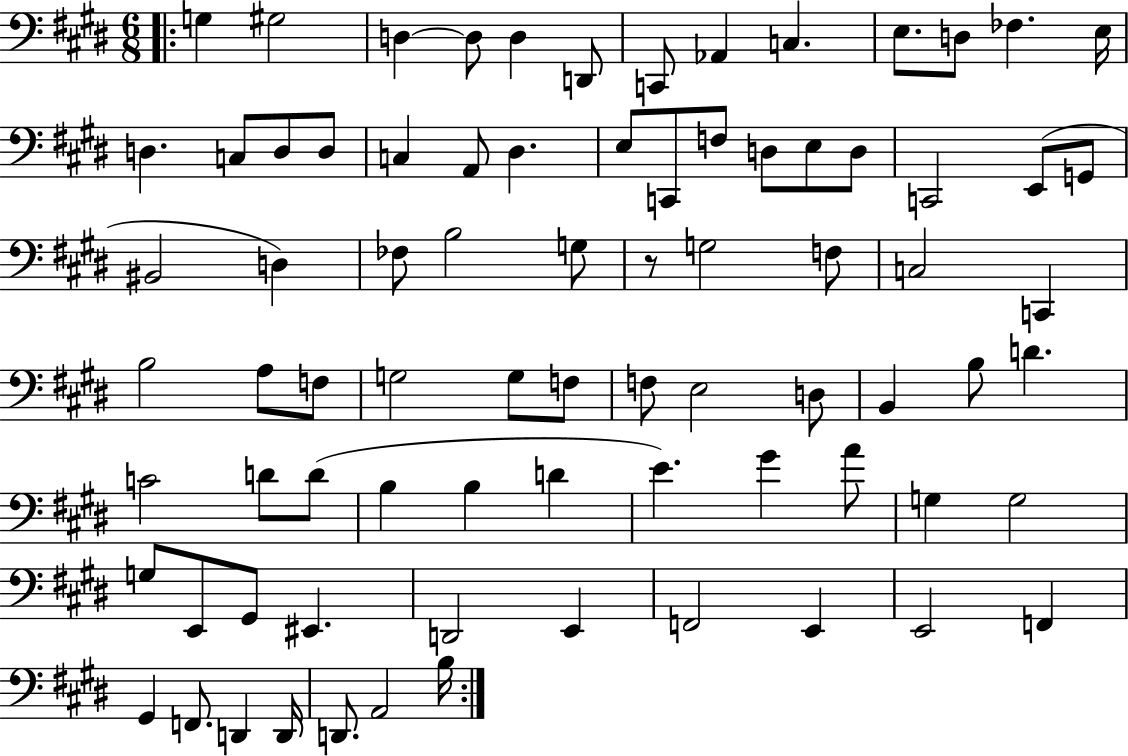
{
  \clef bass
  \numericTimeSignature
  \time 6/8
  \key e \major
  \repeat volta 2 { \bar ".|:" g4 gis2 | d4~ d8 d4 d,8 | c,8 aes,4 c4. | e8. d8 fes4. e16 | \break d4. c8 d8 d8 | c4 a,8 dis4. | e8 c,8 f8 d8 e8 d8 | c,2 e,8( g,8 | \break bis,2 d4) | fes8 b2 g8 | r8 g2 f8 | c2 c,4 | \break b2 a8 f8 | g2 g8 f8 | f8 e2 d8 | b,4 b8 d'4. | \break c'2 d'8 d'8( | b4 b4 d'4 | e'4.) gis'4 a'8 | g4 g2 | \break g8 e,8 gis,8 eis,4. | d,2 e,4 | f,2 e,4 | e,2 f,4 | \break gis,4 f,8. d,4 d,16 | d,8. a,2 b16 | }
}